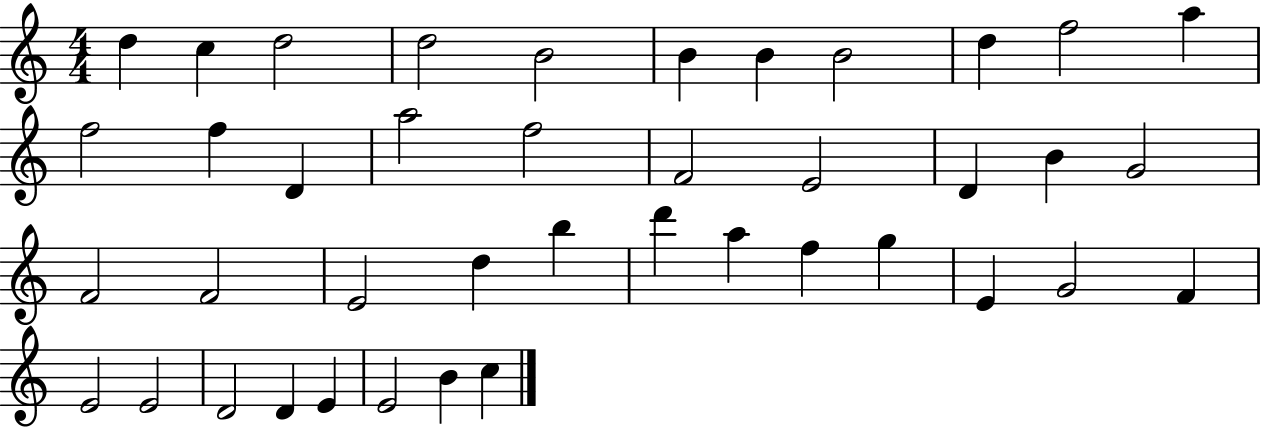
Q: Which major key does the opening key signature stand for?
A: C major